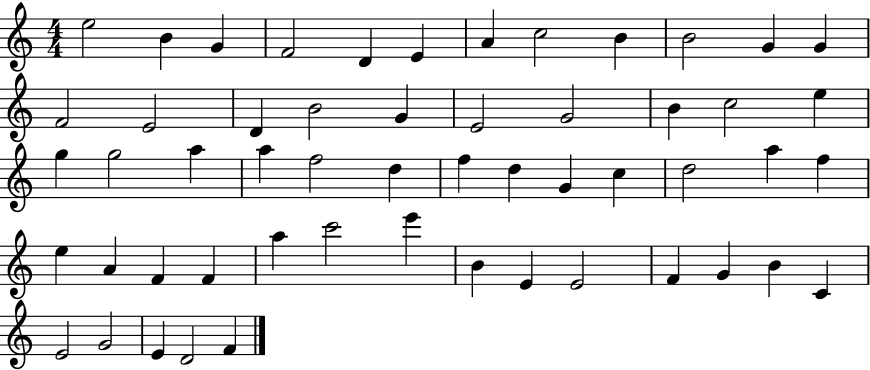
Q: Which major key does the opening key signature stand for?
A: C major